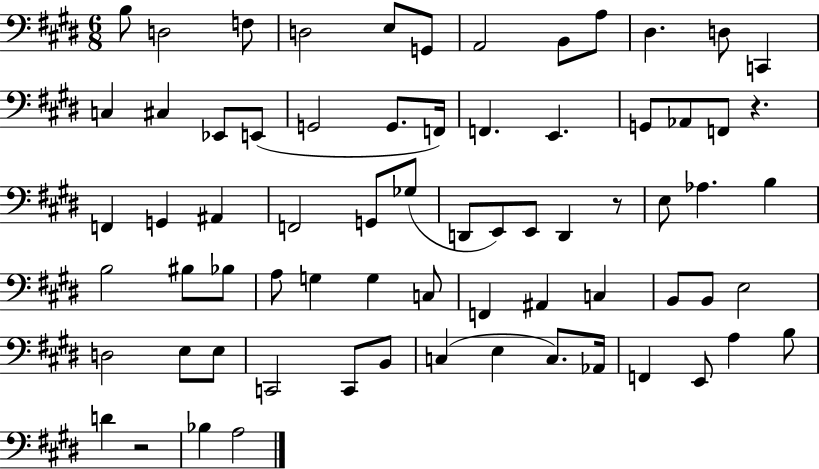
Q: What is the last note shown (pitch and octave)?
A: A3